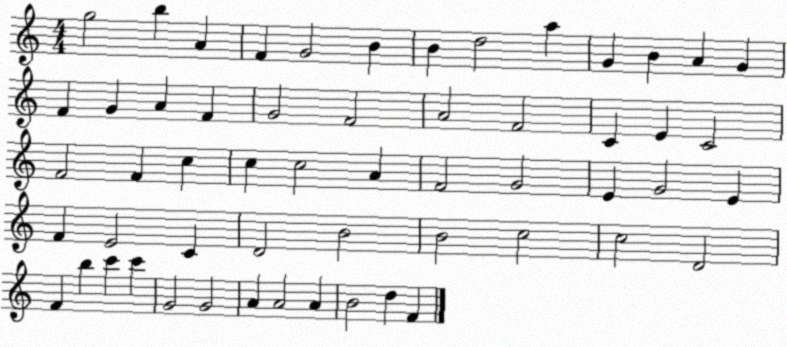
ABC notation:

X:1
T:
M:4/4
L:1/8
K:C
g4 b2 A2 | F2 G4 B2 | B2 d4 a2 | G2 B2 A2 G2 |
F2 G2 A2 F2 | G4 F4 | A4 F4 | C2 E2 C4 |
F4 F2 c2 | c2 c4 A2 | F4 G4 | E2 G4 E2 |
F2 E4 C2 | D4 B4 | B4 c4 | c4 D4 |
F2 b2 c'2 c'2 | G4 G4 | A2 A4 A2 | B4 d2 F2 |]